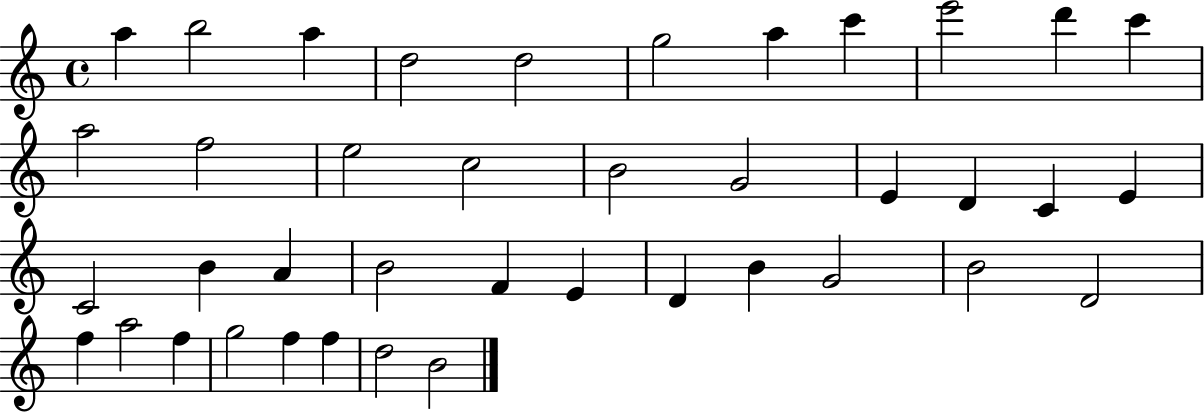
A5/q B5/h A5/q D5/h D5/h G5/h A5/q C6/q E6/h D6/q C6/q A5/h F5/h E5/h C5/h B4/h G4/h E4/q D4/q C4/q E4/q C4/h B4/q A4/q B4/h F4/q E4/q D4/q B4/q G4/h B4/h D4/h F5/q A5/h F5/q G5/h F5/q F5/q D5/h B4/h